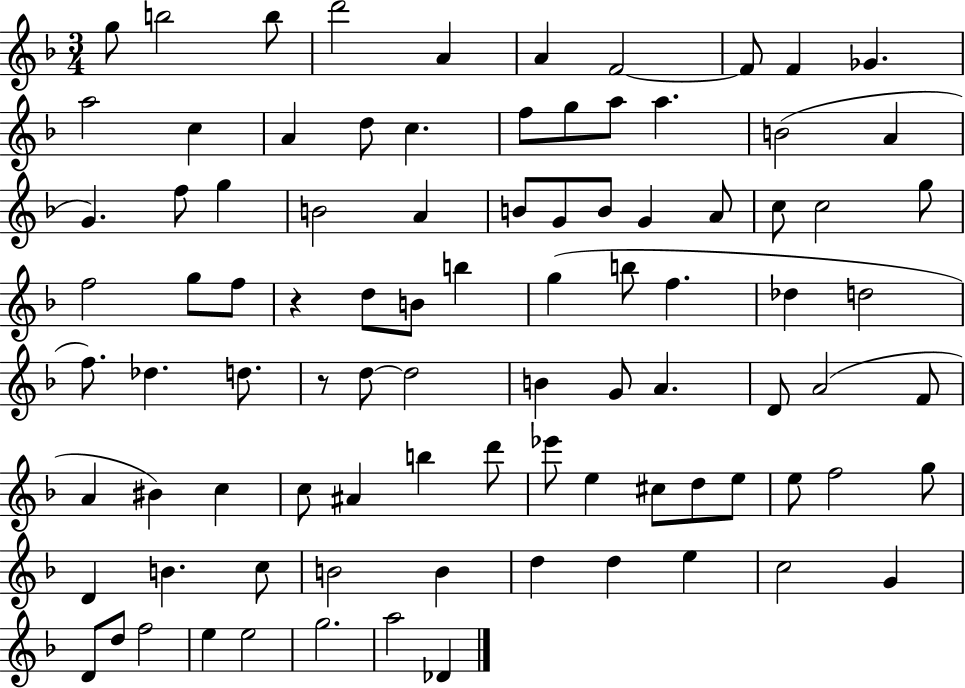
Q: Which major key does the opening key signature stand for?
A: F major